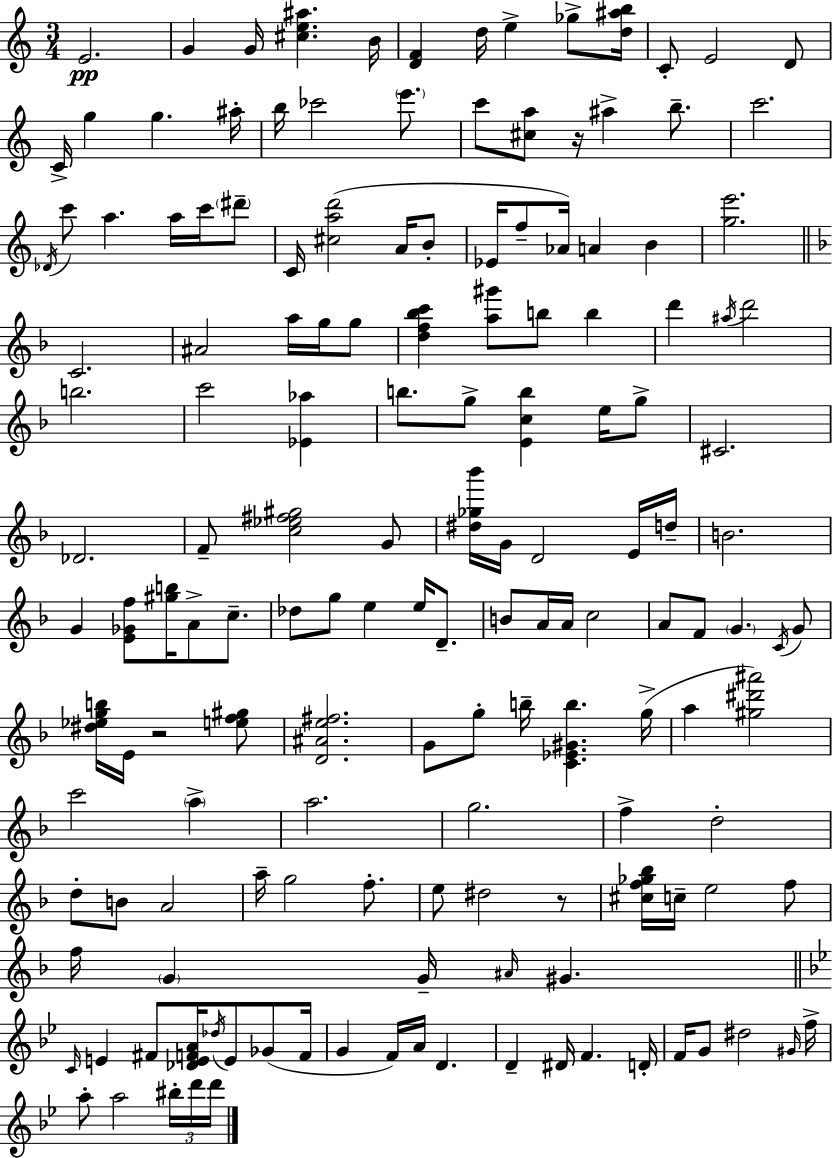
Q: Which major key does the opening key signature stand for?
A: C major